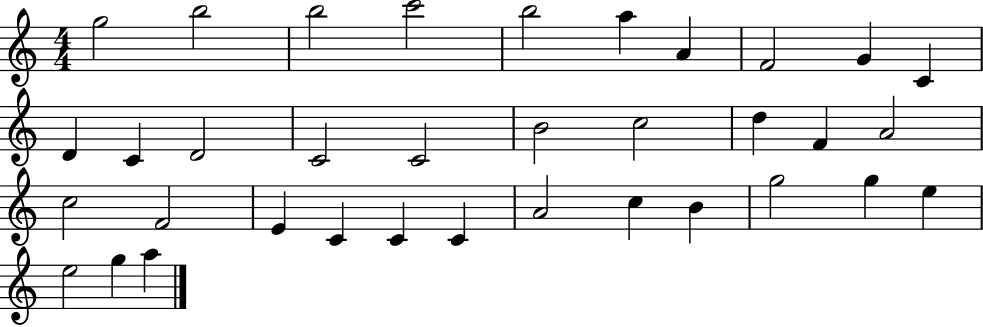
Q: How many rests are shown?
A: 0